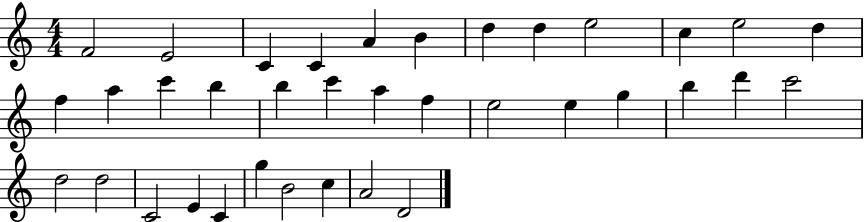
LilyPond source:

{
  \clef treble
  \numericTimeSignature
  \time 4/4
  \key c \major
  f'2 e'2 | c'4 c'4 a'4 b'4 | d''4 d''4 e''2 | c''4 e''2 d''4 | \break f''4 a''4 c'''4 b''4 | b''4 c'''4 a''4 f''4 | e''2 e''4 g''4 | b''4 d'''4 c'''2 | \break d''2 d''2 | c'2 e'4 c'4 | g''4 b'2 c''4 | a'2 d'2 | \break \bar "|."
}